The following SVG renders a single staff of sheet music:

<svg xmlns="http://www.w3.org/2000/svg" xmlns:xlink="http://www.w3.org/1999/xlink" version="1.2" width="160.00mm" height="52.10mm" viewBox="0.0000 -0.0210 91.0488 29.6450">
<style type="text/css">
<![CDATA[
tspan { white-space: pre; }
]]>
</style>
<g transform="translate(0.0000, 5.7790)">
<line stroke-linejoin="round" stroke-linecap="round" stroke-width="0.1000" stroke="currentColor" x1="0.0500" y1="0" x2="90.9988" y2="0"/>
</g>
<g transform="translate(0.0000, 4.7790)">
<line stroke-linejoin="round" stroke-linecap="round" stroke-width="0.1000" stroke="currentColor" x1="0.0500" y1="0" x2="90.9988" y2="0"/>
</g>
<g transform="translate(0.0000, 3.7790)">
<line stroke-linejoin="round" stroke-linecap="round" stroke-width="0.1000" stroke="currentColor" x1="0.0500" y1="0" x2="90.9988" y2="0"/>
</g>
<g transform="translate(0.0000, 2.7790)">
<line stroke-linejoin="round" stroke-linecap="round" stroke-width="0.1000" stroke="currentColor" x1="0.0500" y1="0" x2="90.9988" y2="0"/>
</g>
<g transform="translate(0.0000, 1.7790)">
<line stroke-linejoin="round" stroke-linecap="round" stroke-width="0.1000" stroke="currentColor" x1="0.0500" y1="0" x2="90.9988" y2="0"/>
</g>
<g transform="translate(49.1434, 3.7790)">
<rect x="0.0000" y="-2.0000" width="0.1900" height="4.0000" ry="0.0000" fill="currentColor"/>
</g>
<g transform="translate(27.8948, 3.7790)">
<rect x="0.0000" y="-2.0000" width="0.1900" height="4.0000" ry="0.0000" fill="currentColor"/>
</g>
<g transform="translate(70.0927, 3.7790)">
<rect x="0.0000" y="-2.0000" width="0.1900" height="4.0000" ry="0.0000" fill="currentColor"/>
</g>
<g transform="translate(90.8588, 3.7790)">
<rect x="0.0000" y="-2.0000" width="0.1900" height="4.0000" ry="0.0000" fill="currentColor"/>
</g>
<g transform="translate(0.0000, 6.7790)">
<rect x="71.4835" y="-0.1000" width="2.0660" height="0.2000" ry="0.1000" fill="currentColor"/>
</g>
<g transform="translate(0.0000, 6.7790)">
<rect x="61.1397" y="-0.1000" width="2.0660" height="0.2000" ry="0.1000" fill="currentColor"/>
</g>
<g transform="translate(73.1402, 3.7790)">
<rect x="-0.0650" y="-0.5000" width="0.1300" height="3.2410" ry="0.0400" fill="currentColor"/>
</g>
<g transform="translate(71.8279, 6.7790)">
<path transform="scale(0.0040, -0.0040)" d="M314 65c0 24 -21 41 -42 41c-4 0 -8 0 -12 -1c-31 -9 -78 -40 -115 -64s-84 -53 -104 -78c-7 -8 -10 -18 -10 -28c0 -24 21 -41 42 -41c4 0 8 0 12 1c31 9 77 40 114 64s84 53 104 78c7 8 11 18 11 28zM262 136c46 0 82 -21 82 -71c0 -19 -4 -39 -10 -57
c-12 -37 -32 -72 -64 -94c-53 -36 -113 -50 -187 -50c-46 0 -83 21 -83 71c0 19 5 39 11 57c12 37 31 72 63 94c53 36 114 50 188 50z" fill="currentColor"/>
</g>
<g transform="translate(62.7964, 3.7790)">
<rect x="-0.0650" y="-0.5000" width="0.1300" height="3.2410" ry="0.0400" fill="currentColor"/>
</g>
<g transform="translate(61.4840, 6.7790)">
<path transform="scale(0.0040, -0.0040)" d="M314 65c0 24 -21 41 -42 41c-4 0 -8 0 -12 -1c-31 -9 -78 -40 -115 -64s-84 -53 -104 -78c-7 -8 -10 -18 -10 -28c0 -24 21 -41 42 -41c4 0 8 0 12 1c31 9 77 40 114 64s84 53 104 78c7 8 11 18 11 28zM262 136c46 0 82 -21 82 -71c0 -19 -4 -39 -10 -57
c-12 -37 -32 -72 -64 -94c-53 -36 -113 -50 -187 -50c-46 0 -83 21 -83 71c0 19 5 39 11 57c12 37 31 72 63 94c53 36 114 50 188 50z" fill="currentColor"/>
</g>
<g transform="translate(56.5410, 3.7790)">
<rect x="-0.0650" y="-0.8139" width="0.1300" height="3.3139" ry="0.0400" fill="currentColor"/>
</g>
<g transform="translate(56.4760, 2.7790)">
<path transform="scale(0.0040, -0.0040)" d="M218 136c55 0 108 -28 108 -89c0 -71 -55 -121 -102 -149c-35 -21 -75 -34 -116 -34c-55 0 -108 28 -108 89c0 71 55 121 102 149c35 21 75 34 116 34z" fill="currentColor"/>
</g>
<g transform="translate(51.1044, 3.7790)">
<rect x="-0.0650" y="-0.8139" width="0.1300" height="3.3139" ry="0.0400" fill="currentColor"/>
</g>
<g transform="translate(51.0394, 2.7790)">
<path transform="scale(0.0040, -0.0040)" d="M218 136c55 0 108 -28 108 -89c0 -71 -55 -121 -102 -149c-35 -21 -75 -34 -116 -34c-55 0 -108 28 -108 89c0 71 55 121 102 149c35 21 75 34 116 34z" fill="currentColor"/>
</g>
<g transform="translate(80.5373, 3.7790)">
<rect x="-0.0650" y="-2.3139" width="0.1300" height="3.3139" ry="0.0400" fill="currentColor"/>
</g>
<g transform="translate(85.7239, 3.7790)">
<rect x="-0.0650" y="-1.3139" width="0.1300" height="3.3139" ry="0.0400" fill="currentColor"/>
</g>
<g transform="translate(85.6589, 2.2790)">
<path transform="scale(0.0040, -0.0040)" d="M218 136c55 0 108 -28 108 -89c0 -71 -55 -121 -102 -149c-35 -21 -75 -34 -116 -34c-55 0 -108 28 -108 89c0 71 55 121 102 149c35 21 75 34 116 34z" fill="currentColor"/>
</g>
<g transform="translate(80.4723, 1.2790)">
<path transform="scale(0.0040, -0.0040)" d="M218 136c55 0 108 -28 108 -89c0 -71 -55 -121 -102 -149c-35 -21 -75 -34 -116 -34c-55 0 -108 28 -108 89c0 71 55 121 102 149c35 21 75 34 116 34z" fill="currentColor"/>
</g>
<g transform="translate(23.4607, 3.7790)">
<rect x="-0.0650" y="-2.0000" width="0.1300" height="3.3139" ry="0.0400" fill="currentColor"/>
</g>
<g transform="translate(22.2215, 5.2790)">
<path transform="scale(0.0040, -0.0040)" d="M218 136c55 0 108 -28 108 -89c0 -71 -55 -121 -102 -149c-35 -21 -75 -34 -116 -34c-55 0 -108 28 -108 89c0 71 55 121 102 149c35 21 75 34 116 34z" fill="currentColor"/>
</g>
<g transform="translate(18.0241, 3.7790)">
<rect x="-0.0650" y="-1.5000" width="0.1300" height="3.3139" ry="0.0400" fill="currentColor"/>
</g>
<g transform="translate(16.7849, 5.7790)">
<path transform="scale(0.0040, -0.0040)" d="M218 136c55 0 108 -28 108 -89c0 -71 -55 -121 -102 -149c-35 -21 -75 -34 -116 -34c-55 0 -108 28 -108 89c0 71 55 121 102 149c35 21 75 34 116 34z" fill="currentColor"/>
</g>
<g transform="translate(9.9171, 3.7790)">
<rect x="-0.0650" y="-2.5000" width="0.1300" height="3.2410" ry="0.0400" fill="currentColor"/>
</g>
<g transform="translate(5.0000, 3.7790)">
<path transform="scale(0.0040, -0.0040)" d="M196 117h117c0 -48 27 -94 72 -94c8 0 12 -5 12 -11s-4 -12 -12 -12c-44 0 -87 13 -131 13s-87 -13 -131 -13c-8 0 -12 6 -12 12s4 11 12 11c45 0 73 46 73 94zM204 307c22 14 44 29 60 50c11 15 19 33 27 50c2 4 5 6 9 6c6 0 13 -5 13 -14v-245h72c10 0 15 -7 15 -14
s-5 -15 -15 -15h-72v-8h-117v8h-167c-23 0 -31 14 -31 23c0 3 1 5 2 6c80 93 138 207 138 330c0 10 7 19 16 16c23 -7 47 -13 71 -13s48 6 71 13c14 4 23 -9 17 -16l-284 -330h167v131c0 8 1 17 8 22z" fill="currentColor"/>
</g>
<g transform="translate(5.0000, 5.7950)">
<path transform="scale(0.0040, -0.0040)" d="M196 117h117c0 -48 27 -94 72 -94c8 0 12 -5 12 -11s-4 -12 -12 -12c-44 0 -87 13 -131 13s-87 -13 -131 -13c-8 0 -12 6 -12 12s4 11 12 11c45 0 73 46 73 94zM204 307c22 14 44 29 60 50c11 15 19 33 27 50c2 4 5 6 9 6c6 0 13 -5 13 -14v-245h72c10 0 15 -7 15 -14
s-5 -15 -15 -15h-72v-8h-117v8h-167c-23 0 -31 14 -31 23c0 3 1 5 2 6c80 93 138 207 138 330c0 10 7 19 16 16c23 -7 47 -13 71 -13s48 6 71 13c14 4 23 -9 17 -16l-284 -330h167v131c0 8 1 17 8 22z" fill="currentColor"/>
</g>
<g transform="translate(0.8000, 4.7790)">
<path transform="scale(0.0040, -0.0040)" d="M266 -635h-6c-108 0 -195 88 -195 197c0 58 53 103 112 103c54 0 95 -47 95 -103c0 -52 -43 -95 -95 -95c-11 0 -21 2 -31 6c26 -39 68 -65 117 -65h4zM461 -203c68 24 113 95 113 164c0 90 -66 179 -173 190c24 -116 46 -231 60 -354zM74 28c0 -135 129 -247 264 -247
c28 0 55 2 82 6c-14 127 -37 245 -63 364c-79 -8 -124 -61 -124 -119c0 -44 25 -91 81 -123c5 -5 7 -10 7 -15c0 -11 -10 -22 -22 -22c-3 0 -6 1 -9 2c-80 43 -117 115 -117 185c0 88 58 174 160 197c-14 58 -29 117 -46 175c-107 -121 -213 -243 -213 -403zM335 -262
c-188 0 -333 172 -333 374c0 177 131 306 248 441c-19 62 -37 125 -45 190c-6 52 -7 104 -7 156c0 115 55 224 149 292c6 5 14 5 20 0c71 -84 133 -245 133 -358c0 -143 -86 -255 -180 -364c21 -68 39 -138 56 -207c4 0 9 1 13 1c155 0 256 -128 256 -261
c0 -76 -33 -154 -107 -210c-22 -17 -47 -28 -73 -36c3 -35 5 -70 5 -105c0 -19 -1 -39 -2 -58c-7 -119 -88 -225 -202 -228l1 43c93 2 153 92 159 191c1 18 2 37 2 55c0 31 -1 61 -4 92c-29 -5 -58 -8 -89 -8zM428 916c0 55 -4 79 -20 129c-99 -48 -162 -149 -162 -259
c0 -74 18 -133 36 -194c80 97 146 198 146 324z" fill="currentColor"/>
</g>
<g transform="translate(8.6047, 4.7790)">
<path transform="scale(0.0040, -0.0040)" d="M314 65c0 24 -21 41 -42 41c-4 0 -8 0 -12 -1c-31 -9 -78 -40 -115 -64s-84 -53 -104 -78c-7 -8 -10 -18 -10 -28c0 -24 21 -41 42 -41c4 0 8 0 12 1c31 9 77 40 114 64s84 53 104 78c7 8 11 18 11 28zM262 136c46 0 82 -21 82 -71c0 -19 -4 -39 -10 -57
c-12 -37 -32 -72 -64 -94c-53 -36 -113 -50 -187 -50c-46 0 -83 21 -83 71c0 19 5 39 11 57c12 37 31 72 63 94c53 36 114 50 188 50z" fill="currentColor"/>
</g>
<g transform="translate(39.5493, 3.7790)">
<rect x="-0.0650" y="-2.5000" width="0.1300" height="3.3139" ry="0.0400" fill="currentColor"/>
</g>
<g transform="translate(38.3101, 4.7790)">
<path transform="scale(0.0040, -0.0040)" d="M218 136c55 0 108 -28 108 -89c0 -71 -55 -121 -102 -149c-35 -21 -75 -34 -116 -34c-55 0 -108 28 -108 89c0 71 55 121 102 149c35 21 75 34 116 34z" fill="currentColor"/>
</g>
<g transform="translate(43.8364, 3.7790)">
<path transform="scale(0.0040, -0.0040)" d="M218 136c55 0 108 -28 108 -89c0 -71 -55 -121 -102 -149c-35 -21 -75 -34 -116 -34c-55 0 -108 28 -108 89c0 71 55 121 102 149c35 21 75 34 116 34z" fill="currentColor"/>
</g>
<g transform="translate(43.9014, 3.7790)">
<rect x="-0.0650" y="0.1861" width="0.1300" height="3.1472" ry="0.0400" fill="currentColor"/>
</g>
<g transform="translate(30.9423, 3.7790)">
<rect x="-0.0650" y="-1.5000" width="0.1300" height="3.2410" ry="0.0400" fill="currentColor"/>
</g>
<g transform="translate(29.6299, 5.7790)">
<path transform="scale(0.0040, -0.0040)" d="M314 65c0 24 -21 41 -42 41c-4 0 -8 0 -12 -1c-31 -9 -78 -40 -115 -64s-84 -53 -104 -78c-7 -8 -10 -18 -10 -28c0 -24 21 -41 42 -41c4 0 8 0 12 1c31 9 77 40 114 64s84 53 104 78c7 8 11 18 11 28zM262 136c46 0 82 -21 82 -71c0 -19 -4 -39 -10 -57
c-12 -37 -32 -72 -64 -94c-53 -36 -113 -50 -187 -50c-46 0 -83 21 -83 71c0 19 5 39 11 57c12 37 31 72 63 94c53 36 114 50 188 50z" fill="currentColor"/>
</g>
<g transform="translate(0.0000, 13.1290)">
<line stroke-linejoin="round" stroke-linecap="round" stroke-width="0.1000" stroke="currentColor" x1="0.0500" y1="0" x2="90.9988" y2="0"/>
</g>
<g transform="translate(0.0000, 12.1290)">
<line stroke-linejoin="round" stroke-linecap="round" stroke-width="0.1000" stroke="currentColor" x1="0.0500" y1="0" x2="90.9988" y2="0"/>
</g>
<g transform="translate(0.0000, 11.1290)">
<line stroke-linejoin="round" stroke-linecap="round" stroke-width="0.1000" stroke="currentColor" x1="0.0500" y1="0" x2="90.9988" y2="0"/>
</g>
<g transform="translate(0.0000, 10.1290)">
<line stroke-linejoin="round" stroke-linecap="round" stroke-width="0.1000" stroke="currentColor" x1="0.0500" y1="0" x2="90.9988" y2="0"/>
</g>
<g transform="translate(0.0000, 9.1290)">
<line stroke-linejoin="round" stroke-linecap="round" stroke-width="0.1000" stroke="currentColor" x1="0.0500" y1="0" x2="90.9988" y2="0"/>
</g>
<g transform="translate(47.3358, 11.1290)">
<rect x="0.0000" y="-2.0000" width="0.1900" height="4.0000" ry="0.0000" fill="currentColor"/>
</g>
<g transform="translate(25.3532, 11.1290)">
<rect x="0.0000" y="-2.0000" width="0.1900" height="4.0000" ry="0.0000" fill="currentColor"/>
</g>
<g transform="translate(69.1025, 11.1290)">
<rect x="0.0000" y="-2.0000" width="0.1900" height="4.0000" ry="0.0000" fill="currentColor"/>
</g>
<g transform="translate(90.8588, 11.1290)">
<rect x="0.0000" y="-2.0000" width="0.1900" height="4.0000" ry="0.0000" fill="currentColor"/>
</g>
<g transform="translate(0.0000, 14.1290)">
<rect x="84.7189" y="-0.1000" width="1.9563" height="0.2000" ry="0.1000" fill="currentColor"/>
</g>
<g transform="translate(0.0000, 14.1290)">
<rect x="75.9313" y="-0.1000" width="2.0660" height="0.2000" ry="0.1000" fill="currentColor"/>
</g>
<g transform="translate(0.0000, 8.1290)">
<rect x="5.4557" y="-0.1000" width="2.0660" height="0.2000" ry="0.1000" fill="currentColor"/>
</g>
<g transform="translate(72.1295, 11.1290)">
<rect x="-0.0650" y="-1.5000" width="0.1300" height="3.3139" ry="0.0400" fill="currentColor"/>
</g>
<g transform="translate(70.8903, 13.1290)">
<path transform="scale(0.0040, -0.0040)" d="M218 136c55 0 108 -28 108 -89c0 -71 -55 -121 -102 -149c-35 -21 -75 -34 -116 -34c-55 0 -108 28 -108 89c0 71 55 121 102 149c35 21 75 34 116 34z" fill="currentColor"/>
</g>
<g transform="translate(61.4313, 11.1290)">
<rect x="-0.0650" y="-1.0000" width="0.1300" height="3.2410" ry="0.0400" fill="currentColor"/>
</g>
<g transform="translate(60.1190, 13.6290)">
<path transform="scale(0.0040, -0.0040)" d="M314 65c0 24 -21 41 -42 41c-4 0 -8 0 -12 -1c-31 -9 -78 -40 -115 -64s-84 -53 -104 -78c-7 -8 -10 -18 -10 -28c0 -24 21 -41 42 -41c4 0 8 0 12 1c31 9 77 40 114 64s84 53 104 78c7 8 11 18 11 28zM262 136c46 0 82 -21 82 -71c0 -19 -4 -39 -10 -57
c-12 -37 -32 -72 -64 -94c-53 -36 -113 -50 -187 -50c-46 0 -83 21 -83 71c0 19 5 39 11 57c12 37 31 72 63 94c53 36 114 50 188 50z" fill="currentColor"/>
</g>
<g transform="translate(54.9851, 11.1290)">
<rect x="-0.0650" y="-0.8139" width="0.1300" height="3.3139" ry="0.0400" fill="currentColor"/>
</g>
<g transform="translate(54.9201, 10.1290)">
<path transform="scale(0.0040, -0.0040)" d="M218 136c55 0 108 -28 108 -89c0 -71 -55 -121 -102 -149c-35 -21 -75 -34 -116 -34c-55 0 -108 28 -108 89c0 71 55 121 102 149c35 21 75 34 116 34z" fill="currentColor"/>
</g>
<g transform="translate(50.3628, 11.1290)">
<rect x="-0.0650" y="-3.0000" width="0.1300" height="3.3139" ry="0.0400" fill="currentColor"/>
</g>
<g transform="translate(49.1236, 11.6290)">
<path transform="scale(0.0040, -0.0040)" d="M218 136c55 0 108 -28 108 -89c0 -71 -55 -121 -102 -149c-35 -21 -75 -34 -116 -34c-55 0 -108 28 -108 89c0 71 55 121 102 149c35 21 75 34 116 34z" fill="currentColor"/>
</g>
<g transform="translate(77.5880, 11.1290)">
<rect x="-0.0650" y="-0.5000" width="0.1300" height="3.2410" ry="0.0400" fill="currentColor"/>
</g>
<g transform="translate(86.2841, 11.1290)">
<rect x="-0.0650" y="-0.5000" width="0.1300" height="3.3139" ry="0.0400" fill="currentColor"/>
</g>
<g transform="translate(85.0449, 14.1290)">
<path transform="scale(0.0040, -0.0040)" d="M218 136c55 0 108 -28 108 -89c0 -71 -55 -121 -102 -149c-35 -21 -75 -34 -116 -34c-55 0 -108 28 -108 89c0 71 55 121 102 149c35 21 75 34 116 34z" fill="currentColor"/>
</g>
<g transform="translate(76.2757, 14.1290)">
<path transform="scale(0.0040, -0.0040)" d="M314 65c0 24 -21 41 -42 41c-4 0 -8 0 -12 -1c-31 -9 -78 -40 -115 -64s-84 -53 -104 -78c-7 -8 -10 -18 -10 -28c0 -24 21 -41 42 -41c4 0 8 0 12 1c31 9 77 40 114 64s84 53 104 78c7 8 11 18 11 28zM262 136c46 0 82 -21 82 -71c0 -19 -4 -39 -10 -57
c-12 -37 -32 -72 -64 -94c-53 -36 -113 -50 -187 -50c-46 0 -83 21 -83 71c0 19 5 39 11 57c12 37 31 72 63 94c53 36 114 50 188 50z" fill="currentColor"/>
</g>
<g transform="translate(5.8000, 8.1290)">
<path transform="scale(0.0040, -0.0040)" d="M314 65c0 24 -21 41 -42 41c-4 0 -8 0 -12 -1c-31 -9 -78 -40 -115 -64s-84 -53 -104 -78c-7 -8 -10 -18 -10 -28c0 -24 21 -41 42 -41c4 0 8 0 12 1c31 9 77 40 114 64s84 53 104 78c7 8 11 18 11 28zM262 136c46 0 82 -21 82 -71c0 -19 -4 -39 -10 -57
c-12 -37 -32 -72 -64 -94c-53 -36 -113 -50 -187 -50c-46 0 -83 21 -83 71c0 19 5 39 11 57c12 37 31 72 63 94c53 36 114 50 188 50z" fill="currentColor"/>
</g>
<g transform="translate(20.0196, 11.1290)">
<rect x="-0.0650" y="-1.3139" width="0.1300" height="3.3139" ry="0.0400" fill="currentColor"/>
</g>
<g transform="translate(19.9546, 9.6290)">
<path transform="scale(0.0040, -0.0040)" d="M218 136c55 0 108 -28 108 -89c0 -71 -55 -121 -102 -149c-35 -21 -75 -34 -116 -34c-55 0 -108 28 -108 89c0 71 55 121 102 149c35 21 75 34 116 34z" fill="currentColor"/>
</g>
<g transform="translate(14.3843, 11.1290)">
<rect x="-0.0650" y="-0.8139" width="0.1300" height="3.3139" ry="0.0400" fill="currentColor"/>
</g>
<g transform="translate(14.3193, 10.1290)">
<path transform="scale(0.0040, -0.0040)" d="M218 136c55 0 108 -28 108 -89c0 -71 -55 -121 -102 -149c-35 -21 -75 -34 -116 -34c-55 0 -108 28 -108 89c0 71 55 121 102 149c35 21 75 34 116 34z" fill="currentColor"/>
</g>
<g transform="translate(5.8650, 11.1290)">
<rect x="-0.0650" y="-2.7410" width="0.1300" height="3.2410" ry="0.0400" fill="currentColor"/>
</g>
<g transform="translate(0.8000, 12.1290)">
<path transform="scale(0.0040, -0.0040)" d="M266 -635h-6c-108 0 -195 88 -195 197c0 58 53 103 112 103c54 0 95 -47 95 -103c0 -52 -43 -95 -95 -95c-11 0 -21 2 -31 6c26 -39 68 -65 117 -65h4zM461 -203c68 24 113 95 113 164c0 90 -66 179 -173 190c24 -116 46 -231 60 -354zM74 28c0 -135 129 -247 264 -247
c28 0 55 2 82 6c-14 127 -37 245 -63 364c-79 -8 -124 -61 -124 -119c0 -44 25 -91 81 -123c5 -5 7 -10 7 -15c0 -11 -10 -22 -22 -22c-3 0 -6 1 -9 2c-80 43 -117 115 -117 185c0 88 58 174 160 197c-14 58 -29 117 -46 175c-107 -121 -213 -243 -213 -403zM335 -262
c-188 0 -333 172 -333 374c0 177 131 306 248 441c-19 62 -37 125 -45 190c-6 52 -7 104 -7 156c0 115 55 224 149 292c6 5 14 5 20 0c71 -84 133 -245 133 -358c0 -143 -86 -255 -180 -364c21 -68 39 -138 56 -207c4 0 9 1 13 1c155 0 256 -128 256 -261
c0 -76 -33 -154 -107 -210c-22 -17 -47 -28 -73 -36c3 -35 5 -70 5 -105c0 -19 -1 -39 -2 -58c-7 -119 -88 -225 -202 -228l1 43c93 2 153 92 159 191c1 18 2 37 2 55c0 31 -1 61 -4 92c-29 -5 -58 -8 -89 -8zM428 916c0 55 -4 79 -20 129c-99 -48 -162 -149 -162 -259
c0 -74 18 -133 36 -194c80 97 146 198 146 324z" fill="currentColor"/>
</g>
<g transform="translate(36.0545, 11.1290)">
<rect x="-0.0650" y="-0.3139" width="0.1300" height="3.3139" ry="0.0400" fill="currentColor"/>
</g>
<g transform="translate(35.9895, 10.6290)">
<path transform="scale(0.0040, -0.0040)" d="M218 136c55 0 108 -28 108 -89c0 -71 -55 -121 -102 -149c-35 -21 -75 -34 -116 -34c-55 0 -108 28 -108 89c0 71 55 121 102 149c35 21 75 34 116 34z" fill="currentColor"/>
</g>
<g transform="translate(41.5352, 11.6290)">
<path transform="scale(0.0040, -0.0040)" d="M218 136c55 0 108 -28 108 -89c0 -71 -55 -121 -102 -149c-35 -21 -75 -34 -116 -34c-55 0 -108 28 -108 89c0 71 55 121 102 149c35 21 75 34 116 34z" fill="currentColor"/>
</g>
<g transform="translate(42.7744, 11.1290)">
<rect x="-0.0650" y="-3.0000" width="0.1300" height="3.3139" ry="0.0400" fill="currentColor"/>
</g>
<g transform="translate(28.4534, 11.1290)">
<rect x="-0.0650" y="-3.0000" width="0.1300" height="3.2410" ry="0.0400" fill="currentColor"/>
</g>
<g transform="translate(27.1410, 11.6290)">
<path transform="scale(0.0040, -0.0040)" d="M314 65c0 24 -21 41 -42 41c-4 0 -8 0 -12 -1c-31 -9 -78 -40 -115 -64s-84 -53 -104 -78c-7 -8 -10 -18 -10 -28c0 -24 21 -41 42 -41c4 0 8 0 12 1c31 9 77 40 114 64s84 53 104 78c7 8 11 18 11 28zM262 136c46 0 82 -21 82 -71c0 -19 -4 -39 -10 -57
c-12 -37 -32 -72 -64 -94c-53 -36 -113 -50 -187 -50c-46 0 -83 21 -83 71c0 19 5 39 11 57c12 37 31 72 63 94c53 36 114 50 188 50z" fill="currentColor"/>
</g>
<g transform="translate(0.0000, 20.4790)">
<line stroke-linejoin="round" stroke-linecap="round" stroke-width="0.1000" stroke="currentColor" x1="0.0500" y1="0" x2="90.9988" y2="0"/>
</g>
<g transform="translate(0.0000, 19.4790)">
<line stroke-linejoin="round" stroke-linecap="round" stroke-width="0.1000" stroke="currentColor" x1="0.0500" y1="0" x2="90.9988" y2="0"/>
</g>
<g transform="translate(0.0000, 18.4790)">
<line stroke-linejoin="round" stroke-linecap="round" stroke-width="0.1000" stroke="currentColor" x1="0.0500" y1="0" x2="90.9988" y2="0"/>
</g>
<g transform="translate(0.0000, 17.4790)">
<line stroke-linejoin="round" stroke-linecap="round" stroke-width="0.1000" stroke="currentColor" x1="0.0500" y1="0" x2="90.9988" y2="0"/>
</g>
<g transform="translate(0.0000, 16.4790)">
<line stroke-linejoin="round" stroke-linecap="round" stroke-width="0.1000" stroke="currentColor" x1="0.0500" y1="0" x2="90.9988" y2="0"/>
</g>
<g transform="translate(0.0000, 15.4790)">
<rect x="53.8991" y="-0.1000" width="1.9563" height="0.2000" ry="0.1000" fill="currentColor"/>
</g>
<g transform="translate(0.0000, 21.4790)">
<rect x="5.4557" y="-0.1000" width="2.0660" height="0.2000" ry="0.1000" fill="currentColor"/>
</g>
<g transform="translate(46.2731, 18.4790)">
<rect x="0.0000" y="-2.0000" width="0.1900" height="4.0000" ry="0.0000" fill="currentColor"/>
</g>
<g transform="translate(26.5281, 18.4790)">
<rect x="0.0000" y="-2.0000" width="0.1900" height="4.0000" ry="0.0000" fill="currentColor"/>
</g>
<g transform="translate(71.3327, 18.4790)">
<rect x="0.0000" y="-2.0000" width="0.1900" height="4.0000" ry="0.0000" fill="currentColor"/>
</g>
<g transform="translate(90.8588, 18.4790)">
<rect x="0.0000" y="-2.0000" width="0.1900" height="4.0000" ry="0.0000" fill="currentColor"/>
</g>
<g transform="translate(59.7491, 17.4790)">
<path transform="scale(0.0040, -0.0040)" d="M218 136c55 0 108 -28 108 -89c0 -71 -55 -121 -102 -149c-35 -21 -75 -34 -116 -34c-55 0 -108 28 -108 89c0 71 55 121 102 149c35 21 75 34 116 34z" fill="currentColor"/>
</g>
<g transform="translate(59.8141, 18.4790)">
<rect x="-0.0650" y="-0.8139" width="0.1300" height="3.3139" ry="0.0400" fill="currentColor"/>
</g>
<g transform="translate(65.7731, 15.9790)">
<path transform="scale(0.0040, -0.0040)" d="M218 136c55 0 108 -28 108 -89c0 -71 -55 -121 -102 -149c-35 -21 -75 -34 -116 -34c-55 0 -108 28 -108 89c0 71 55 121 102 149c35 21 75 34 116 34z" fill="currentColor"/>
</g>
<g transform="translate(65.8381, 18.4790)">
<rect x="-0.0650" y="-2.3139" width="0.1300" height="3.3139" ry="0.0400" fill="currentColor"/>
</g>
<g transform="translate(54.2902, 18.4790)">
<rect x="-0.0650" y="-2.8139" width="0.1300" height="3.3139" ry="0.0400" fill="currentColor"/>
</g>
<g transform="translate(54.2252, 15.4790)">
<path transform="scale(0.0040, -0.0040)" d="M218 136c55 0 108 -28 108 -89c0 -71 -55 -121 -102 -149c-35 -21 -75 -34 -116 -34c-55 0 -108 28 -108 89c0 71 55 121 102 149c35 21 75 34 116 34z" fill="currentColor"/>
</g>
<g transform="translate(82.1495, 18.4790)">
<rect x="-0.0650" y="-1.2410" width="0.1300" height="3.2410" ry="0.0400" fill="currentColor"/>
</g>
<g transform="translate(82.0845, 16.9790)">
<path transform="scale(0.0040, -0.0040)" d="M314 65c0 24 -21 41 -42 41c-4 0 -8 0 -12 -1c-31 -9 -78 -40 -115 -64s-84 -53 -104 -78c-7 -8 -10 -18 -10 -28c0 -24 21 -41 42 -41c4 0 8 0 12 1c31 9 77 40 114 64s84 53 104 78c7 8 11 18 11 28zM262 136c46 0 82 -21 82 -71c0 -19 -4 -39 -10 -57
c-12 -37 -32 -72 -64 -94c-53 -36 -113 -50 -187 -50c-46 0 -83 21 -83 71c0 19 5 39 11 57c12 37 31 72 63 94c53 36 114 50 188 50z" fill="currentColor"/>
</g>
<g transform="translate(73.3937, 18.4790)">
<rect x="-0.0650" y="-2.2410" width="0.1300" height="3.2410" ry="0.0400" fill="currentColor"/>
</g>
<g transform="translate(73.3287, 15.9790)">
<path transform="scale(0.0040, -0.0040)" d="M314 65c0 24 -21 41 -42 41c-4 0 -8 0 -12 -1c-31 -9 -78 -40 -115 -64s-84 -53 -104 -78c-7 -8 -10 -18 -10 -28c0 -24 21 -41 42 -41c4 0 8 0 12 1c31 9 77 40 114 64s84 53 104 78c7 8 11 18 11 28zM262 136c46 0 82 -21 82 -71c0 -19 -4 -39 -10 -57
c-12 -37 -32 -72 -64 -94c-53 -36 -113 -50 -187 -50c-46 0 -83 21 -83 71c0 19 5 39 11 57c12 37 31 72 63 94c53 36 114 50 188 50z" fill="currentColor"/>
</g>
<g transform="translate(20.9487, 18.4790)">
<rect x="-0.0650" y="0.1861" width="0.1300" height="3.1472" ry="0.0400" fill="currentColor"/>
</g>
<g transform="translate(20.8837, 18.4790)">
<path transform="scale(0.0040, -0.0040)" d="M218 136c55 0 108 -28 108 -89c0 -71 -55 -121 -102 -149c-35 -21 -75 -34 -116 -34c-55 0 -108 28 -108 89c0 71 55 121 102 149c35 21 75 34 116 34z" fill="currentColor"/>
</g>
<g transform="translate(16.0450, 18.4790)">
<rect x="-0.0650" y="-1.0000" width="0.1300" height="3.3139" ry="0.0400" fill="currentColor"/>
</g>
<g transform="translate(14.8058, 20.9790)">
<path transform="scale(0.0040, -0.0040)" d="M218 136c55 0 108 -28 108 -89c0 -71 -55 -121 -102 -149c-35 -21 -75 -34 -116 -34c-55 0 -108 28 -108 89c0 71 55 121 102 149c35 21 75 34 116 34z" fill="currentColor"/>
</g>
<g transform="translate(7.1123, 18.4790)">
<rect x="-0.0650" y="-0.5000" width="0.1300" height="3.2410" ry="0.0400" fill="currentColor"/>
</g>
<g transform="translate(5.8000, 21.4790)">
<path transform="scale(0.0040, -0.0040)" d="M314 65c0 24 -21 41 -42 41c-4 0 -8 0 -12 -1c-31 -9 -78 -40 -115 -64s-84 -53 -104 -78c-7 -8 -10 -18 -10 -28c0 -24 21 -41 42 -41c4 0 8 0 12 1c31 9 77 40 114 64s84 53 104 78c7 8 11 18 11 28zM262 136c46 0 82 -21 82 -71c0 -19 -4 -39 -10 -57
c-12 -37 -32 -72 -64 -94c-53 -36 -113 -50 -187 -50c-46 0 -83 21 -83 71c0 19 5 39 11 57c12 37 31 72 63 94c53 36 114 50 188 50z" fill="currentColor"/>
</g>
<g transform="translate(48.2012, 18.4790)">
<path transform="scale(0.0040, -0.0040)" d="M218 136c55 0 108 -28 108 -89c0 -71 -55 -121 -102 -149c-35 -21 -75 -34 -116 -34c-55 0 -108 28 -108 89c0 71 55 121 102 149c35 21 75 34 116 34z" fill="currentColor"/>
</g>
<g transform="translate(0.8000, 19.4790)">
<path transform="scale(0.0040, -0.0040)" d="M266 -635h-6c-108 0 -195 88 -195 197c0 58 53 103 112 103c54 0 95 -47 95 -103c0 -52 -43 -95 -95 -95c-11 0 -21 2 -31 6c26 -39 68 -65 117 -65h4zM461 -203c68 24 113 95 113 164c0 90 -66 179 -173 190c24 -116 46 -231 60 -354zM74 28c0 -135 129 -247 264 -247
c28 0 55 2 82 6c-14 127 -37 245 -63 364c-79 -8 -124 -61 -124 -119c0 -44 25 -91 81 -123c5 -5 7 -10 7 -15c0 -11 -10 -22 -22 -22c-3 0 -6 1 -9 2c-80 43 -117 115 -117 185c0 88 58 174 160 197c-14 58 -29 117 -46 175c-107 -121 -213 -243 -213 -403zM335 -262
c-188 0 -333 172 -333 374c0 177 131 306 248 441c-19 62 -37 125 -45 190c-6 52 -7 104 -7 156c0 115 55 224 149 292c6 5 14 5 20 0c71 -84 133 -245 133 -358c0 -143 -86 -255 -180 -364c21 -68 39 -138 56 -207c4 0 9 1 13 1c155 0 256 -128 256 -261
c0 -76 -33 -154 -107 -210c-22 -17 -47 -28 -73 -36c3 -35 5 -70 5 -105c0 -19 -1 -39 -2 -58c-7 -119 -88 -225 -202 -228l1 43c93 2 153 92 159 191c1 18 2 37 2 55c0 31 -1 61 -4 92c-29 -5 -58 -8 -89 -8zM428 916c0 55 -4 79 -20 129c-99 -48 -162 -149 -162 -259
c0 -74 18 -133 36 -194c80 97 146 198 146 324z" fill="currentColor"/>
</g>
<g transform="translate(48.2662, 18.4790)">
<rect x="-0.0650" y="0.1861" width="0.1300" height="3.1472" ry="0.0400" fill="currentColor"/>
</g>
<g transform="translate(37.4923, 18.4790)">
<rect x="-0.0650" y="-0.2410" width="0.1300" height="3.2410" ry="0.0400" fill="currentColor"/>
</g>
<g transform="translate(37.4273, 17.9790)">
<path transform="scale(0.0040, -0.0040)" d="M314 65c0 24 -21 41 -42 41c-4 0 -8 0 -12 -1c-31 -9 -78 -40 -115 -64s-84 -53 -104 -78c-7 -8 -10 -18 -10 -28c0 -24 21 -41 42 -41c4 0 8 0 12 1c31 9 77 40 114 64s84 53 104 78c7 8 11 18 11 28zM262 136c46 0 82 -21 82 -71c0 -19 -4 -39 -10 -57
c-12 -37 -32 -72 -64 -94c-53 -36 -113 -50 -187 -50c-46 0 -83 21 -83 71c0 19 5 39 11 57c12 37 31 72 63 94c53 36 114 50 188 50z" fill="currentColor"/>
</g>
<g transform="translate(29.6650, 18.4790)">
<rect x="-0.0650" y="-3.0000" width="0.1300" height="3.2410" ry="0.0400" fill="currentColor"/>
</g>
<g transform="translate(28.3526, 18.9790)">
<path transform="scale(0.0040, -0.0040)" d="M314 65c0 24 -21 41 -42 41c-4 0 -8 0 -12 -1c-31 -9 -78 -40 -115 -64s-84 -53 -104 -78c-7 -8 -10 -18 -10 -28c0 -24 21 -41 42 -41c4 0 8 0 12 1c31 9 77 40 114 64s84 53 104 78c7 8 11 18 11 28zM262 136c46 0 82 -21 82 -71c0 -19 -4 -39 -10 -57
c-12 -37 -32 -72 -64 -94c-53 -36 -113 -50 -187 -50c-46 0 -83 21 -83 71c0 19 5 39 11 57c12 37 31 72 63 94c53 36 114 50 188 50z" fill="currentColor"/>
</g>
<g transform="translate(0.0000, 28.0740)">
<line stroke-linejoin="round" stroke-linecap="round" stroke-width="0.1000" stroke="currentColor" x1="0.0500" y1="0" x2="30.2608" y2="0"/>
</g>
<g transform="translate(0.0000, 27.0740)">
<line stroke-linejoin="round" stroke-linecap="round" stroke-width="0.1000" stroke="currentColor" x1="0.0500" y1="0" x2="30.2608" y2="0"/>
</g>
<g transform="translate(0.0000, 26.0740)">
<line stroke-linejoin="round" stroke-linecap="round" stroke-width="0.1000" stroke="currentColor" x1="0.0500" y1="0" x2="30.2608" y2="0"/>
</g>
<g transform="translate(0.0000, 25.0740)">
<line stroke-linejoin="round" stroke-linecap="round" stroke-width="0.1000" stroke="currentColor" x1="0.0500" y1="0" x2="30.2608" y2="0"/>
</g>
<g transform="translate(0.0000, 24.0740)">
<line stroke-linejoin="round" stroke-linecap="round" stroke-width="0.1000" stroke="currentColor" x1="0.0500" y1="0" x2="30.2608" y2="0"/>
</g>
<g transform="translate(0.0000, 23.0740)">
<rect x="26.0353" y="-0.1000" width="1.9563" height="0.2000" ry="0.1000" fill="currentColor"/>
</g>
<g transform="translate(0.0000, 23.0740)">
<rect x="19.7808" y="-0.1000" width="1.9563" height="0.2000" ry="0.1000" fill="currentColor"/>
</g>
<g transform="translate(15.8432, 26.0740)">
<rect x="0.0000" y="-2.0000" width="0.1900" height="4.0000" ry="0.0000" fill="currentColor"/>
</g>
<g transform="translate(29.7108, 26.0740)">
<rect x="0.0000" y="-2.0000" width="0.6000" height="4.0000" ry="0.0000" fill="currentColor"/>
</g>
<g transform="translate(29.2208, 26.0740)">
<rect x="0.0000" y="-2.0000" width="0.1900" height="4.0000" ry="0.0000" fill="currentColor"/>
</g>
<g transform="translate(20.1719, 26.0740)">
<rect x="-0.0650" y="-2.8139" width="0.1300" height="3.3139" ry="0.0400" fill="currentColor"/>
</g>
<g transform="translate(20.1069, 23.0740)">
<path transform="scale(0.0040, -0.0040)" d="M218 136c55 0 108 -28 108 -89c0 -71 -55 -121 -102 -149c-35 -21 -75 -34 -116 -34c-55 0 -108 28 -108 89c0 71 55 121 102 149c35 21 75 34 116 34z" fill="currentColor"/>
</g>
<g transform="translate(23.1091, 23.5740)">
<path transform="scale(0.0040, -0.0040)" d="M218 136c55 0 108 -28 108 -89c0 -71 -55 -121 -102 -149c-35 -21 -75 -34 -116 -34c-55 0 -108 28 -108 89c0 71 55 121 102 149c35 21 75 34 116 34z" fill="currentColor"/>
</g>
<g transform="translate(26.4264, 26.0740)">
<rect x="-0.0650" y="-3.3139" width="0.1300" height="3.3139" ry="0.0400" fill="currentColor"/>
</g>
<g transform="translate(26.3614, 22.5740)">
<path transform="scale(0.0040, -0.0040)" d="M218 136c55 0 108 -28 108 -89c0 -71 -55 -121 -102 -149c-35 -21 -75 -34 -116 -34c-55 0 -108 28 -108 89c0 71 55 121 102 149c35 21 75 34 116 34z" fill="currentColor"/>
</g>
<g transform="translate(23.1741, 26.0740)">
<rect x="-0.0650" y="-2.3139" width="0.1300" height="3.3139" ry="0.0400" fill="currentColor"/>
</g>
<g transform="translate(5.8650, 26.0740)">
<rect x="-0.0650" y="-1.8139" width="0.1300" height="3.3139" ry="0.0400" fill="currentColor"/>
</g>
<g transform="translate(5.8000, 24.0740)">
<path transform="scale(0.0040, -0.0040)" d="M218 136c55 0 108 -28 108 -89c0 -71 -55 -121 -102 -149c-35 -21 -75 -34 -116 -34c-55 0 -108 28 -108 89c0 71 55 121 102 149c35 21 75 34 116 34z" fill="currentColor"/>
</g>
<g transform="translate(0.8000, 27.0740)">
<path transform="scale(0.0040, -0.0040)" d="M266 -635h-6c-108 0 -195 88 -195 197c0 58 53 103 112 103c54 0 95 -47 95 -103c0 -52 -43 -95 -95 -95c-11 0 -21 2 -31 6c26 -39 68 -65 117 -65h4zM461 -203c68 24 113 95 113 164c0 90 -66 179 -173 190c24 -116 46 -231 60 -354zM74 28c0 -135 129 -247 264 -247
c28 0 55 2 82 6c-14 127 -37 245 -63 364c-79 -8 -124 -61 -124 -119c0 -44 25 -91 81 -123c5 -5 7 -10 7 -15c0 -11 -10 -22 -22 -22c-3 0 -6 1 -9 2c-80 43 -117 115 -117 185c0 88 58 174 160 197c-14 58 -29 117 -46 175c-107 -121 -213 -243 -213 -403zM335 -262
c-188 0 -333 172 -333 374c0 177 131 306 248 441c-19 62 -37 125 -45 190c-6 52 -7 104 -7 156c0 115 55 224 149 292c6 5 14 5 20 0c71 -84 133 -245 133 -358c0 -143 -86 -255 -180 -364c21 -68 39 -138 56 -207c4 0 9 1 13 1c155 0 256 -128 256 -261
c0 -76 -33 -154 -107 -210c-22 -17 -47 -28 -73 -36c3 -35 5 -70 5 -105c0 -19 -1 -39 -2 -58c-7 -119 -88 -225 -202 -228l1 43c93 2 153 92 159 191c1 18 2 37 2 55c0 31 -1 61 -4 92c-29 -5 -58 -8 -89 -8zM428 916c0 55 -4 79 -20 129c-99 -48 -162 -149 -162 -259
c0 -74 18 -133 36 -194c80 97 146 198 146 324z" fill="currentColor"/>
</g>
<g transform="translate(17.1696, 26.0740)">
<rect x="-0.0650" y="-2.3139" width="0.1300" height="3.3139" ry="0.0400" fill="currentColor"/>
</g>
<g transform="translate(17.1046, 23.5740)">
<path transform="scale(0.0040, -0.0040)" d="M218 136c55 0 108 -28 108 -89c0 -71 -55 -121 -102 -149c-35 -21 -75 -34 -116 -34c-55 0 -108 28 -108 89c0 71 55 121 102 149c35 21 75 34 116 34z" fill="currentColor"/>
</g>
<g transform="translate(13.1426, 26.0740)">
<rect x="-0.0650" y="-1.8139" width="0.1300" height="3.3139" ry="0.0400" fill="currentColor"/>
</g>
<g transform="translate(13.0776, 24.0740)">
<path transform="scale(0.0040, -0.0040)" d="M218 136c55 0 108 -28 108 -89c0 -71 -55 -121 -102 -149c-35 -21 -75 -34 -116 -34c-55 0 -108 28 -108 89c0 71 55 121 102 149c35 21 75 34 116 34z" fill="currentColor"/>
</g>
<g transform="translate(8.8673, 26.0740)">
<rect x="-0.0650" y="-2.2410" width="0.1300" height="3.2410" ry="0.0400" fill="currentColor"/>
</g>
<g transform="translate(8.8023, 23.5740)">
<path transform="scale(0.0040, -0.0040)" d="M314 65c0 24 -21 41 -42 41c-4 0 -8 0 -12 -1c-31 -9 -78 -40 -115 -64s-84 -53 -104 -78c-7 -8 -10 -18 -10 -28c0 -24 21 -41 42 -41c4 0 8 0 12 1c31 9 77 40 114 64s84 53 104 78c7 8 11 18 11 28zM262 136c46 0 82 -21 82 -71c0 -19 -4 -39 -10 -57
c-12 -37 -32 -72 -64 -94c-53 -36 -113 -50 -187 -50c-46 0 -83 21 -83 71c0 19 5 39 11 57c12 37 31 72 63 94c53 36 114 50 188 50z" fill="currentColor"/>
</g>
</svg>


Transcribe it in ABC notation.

X:1
T:
M:4/4
L:1/8
K:C
G4 E2 F2 | E4 G2 B2 | d2 d2 C4 | C4 g2 e2 |
a4 d2 e2 | A4 c2 A2 | A2 d2 D4 | E2 C4 C2 |
C4 D2 B2 | A4 c4 | B2 a2 d2 g2 | g4 e4 |
f2 g4 f2 | g2 a2 g2 b2 |]